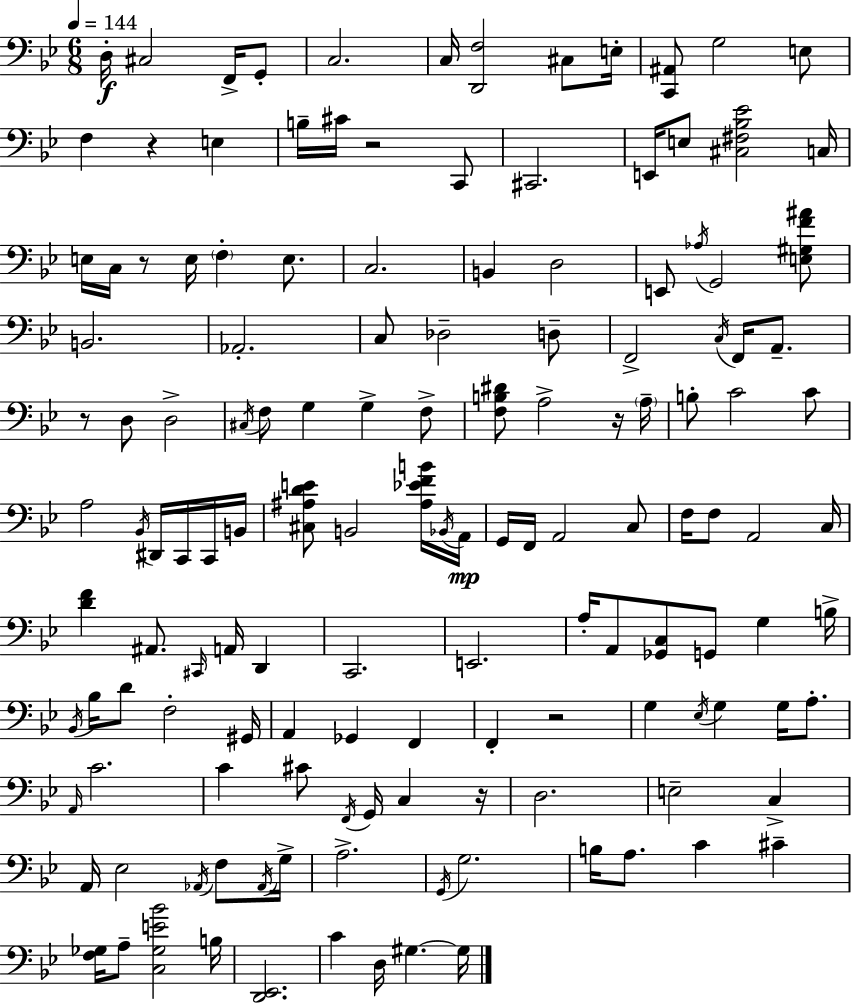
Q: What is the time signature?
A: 6/8